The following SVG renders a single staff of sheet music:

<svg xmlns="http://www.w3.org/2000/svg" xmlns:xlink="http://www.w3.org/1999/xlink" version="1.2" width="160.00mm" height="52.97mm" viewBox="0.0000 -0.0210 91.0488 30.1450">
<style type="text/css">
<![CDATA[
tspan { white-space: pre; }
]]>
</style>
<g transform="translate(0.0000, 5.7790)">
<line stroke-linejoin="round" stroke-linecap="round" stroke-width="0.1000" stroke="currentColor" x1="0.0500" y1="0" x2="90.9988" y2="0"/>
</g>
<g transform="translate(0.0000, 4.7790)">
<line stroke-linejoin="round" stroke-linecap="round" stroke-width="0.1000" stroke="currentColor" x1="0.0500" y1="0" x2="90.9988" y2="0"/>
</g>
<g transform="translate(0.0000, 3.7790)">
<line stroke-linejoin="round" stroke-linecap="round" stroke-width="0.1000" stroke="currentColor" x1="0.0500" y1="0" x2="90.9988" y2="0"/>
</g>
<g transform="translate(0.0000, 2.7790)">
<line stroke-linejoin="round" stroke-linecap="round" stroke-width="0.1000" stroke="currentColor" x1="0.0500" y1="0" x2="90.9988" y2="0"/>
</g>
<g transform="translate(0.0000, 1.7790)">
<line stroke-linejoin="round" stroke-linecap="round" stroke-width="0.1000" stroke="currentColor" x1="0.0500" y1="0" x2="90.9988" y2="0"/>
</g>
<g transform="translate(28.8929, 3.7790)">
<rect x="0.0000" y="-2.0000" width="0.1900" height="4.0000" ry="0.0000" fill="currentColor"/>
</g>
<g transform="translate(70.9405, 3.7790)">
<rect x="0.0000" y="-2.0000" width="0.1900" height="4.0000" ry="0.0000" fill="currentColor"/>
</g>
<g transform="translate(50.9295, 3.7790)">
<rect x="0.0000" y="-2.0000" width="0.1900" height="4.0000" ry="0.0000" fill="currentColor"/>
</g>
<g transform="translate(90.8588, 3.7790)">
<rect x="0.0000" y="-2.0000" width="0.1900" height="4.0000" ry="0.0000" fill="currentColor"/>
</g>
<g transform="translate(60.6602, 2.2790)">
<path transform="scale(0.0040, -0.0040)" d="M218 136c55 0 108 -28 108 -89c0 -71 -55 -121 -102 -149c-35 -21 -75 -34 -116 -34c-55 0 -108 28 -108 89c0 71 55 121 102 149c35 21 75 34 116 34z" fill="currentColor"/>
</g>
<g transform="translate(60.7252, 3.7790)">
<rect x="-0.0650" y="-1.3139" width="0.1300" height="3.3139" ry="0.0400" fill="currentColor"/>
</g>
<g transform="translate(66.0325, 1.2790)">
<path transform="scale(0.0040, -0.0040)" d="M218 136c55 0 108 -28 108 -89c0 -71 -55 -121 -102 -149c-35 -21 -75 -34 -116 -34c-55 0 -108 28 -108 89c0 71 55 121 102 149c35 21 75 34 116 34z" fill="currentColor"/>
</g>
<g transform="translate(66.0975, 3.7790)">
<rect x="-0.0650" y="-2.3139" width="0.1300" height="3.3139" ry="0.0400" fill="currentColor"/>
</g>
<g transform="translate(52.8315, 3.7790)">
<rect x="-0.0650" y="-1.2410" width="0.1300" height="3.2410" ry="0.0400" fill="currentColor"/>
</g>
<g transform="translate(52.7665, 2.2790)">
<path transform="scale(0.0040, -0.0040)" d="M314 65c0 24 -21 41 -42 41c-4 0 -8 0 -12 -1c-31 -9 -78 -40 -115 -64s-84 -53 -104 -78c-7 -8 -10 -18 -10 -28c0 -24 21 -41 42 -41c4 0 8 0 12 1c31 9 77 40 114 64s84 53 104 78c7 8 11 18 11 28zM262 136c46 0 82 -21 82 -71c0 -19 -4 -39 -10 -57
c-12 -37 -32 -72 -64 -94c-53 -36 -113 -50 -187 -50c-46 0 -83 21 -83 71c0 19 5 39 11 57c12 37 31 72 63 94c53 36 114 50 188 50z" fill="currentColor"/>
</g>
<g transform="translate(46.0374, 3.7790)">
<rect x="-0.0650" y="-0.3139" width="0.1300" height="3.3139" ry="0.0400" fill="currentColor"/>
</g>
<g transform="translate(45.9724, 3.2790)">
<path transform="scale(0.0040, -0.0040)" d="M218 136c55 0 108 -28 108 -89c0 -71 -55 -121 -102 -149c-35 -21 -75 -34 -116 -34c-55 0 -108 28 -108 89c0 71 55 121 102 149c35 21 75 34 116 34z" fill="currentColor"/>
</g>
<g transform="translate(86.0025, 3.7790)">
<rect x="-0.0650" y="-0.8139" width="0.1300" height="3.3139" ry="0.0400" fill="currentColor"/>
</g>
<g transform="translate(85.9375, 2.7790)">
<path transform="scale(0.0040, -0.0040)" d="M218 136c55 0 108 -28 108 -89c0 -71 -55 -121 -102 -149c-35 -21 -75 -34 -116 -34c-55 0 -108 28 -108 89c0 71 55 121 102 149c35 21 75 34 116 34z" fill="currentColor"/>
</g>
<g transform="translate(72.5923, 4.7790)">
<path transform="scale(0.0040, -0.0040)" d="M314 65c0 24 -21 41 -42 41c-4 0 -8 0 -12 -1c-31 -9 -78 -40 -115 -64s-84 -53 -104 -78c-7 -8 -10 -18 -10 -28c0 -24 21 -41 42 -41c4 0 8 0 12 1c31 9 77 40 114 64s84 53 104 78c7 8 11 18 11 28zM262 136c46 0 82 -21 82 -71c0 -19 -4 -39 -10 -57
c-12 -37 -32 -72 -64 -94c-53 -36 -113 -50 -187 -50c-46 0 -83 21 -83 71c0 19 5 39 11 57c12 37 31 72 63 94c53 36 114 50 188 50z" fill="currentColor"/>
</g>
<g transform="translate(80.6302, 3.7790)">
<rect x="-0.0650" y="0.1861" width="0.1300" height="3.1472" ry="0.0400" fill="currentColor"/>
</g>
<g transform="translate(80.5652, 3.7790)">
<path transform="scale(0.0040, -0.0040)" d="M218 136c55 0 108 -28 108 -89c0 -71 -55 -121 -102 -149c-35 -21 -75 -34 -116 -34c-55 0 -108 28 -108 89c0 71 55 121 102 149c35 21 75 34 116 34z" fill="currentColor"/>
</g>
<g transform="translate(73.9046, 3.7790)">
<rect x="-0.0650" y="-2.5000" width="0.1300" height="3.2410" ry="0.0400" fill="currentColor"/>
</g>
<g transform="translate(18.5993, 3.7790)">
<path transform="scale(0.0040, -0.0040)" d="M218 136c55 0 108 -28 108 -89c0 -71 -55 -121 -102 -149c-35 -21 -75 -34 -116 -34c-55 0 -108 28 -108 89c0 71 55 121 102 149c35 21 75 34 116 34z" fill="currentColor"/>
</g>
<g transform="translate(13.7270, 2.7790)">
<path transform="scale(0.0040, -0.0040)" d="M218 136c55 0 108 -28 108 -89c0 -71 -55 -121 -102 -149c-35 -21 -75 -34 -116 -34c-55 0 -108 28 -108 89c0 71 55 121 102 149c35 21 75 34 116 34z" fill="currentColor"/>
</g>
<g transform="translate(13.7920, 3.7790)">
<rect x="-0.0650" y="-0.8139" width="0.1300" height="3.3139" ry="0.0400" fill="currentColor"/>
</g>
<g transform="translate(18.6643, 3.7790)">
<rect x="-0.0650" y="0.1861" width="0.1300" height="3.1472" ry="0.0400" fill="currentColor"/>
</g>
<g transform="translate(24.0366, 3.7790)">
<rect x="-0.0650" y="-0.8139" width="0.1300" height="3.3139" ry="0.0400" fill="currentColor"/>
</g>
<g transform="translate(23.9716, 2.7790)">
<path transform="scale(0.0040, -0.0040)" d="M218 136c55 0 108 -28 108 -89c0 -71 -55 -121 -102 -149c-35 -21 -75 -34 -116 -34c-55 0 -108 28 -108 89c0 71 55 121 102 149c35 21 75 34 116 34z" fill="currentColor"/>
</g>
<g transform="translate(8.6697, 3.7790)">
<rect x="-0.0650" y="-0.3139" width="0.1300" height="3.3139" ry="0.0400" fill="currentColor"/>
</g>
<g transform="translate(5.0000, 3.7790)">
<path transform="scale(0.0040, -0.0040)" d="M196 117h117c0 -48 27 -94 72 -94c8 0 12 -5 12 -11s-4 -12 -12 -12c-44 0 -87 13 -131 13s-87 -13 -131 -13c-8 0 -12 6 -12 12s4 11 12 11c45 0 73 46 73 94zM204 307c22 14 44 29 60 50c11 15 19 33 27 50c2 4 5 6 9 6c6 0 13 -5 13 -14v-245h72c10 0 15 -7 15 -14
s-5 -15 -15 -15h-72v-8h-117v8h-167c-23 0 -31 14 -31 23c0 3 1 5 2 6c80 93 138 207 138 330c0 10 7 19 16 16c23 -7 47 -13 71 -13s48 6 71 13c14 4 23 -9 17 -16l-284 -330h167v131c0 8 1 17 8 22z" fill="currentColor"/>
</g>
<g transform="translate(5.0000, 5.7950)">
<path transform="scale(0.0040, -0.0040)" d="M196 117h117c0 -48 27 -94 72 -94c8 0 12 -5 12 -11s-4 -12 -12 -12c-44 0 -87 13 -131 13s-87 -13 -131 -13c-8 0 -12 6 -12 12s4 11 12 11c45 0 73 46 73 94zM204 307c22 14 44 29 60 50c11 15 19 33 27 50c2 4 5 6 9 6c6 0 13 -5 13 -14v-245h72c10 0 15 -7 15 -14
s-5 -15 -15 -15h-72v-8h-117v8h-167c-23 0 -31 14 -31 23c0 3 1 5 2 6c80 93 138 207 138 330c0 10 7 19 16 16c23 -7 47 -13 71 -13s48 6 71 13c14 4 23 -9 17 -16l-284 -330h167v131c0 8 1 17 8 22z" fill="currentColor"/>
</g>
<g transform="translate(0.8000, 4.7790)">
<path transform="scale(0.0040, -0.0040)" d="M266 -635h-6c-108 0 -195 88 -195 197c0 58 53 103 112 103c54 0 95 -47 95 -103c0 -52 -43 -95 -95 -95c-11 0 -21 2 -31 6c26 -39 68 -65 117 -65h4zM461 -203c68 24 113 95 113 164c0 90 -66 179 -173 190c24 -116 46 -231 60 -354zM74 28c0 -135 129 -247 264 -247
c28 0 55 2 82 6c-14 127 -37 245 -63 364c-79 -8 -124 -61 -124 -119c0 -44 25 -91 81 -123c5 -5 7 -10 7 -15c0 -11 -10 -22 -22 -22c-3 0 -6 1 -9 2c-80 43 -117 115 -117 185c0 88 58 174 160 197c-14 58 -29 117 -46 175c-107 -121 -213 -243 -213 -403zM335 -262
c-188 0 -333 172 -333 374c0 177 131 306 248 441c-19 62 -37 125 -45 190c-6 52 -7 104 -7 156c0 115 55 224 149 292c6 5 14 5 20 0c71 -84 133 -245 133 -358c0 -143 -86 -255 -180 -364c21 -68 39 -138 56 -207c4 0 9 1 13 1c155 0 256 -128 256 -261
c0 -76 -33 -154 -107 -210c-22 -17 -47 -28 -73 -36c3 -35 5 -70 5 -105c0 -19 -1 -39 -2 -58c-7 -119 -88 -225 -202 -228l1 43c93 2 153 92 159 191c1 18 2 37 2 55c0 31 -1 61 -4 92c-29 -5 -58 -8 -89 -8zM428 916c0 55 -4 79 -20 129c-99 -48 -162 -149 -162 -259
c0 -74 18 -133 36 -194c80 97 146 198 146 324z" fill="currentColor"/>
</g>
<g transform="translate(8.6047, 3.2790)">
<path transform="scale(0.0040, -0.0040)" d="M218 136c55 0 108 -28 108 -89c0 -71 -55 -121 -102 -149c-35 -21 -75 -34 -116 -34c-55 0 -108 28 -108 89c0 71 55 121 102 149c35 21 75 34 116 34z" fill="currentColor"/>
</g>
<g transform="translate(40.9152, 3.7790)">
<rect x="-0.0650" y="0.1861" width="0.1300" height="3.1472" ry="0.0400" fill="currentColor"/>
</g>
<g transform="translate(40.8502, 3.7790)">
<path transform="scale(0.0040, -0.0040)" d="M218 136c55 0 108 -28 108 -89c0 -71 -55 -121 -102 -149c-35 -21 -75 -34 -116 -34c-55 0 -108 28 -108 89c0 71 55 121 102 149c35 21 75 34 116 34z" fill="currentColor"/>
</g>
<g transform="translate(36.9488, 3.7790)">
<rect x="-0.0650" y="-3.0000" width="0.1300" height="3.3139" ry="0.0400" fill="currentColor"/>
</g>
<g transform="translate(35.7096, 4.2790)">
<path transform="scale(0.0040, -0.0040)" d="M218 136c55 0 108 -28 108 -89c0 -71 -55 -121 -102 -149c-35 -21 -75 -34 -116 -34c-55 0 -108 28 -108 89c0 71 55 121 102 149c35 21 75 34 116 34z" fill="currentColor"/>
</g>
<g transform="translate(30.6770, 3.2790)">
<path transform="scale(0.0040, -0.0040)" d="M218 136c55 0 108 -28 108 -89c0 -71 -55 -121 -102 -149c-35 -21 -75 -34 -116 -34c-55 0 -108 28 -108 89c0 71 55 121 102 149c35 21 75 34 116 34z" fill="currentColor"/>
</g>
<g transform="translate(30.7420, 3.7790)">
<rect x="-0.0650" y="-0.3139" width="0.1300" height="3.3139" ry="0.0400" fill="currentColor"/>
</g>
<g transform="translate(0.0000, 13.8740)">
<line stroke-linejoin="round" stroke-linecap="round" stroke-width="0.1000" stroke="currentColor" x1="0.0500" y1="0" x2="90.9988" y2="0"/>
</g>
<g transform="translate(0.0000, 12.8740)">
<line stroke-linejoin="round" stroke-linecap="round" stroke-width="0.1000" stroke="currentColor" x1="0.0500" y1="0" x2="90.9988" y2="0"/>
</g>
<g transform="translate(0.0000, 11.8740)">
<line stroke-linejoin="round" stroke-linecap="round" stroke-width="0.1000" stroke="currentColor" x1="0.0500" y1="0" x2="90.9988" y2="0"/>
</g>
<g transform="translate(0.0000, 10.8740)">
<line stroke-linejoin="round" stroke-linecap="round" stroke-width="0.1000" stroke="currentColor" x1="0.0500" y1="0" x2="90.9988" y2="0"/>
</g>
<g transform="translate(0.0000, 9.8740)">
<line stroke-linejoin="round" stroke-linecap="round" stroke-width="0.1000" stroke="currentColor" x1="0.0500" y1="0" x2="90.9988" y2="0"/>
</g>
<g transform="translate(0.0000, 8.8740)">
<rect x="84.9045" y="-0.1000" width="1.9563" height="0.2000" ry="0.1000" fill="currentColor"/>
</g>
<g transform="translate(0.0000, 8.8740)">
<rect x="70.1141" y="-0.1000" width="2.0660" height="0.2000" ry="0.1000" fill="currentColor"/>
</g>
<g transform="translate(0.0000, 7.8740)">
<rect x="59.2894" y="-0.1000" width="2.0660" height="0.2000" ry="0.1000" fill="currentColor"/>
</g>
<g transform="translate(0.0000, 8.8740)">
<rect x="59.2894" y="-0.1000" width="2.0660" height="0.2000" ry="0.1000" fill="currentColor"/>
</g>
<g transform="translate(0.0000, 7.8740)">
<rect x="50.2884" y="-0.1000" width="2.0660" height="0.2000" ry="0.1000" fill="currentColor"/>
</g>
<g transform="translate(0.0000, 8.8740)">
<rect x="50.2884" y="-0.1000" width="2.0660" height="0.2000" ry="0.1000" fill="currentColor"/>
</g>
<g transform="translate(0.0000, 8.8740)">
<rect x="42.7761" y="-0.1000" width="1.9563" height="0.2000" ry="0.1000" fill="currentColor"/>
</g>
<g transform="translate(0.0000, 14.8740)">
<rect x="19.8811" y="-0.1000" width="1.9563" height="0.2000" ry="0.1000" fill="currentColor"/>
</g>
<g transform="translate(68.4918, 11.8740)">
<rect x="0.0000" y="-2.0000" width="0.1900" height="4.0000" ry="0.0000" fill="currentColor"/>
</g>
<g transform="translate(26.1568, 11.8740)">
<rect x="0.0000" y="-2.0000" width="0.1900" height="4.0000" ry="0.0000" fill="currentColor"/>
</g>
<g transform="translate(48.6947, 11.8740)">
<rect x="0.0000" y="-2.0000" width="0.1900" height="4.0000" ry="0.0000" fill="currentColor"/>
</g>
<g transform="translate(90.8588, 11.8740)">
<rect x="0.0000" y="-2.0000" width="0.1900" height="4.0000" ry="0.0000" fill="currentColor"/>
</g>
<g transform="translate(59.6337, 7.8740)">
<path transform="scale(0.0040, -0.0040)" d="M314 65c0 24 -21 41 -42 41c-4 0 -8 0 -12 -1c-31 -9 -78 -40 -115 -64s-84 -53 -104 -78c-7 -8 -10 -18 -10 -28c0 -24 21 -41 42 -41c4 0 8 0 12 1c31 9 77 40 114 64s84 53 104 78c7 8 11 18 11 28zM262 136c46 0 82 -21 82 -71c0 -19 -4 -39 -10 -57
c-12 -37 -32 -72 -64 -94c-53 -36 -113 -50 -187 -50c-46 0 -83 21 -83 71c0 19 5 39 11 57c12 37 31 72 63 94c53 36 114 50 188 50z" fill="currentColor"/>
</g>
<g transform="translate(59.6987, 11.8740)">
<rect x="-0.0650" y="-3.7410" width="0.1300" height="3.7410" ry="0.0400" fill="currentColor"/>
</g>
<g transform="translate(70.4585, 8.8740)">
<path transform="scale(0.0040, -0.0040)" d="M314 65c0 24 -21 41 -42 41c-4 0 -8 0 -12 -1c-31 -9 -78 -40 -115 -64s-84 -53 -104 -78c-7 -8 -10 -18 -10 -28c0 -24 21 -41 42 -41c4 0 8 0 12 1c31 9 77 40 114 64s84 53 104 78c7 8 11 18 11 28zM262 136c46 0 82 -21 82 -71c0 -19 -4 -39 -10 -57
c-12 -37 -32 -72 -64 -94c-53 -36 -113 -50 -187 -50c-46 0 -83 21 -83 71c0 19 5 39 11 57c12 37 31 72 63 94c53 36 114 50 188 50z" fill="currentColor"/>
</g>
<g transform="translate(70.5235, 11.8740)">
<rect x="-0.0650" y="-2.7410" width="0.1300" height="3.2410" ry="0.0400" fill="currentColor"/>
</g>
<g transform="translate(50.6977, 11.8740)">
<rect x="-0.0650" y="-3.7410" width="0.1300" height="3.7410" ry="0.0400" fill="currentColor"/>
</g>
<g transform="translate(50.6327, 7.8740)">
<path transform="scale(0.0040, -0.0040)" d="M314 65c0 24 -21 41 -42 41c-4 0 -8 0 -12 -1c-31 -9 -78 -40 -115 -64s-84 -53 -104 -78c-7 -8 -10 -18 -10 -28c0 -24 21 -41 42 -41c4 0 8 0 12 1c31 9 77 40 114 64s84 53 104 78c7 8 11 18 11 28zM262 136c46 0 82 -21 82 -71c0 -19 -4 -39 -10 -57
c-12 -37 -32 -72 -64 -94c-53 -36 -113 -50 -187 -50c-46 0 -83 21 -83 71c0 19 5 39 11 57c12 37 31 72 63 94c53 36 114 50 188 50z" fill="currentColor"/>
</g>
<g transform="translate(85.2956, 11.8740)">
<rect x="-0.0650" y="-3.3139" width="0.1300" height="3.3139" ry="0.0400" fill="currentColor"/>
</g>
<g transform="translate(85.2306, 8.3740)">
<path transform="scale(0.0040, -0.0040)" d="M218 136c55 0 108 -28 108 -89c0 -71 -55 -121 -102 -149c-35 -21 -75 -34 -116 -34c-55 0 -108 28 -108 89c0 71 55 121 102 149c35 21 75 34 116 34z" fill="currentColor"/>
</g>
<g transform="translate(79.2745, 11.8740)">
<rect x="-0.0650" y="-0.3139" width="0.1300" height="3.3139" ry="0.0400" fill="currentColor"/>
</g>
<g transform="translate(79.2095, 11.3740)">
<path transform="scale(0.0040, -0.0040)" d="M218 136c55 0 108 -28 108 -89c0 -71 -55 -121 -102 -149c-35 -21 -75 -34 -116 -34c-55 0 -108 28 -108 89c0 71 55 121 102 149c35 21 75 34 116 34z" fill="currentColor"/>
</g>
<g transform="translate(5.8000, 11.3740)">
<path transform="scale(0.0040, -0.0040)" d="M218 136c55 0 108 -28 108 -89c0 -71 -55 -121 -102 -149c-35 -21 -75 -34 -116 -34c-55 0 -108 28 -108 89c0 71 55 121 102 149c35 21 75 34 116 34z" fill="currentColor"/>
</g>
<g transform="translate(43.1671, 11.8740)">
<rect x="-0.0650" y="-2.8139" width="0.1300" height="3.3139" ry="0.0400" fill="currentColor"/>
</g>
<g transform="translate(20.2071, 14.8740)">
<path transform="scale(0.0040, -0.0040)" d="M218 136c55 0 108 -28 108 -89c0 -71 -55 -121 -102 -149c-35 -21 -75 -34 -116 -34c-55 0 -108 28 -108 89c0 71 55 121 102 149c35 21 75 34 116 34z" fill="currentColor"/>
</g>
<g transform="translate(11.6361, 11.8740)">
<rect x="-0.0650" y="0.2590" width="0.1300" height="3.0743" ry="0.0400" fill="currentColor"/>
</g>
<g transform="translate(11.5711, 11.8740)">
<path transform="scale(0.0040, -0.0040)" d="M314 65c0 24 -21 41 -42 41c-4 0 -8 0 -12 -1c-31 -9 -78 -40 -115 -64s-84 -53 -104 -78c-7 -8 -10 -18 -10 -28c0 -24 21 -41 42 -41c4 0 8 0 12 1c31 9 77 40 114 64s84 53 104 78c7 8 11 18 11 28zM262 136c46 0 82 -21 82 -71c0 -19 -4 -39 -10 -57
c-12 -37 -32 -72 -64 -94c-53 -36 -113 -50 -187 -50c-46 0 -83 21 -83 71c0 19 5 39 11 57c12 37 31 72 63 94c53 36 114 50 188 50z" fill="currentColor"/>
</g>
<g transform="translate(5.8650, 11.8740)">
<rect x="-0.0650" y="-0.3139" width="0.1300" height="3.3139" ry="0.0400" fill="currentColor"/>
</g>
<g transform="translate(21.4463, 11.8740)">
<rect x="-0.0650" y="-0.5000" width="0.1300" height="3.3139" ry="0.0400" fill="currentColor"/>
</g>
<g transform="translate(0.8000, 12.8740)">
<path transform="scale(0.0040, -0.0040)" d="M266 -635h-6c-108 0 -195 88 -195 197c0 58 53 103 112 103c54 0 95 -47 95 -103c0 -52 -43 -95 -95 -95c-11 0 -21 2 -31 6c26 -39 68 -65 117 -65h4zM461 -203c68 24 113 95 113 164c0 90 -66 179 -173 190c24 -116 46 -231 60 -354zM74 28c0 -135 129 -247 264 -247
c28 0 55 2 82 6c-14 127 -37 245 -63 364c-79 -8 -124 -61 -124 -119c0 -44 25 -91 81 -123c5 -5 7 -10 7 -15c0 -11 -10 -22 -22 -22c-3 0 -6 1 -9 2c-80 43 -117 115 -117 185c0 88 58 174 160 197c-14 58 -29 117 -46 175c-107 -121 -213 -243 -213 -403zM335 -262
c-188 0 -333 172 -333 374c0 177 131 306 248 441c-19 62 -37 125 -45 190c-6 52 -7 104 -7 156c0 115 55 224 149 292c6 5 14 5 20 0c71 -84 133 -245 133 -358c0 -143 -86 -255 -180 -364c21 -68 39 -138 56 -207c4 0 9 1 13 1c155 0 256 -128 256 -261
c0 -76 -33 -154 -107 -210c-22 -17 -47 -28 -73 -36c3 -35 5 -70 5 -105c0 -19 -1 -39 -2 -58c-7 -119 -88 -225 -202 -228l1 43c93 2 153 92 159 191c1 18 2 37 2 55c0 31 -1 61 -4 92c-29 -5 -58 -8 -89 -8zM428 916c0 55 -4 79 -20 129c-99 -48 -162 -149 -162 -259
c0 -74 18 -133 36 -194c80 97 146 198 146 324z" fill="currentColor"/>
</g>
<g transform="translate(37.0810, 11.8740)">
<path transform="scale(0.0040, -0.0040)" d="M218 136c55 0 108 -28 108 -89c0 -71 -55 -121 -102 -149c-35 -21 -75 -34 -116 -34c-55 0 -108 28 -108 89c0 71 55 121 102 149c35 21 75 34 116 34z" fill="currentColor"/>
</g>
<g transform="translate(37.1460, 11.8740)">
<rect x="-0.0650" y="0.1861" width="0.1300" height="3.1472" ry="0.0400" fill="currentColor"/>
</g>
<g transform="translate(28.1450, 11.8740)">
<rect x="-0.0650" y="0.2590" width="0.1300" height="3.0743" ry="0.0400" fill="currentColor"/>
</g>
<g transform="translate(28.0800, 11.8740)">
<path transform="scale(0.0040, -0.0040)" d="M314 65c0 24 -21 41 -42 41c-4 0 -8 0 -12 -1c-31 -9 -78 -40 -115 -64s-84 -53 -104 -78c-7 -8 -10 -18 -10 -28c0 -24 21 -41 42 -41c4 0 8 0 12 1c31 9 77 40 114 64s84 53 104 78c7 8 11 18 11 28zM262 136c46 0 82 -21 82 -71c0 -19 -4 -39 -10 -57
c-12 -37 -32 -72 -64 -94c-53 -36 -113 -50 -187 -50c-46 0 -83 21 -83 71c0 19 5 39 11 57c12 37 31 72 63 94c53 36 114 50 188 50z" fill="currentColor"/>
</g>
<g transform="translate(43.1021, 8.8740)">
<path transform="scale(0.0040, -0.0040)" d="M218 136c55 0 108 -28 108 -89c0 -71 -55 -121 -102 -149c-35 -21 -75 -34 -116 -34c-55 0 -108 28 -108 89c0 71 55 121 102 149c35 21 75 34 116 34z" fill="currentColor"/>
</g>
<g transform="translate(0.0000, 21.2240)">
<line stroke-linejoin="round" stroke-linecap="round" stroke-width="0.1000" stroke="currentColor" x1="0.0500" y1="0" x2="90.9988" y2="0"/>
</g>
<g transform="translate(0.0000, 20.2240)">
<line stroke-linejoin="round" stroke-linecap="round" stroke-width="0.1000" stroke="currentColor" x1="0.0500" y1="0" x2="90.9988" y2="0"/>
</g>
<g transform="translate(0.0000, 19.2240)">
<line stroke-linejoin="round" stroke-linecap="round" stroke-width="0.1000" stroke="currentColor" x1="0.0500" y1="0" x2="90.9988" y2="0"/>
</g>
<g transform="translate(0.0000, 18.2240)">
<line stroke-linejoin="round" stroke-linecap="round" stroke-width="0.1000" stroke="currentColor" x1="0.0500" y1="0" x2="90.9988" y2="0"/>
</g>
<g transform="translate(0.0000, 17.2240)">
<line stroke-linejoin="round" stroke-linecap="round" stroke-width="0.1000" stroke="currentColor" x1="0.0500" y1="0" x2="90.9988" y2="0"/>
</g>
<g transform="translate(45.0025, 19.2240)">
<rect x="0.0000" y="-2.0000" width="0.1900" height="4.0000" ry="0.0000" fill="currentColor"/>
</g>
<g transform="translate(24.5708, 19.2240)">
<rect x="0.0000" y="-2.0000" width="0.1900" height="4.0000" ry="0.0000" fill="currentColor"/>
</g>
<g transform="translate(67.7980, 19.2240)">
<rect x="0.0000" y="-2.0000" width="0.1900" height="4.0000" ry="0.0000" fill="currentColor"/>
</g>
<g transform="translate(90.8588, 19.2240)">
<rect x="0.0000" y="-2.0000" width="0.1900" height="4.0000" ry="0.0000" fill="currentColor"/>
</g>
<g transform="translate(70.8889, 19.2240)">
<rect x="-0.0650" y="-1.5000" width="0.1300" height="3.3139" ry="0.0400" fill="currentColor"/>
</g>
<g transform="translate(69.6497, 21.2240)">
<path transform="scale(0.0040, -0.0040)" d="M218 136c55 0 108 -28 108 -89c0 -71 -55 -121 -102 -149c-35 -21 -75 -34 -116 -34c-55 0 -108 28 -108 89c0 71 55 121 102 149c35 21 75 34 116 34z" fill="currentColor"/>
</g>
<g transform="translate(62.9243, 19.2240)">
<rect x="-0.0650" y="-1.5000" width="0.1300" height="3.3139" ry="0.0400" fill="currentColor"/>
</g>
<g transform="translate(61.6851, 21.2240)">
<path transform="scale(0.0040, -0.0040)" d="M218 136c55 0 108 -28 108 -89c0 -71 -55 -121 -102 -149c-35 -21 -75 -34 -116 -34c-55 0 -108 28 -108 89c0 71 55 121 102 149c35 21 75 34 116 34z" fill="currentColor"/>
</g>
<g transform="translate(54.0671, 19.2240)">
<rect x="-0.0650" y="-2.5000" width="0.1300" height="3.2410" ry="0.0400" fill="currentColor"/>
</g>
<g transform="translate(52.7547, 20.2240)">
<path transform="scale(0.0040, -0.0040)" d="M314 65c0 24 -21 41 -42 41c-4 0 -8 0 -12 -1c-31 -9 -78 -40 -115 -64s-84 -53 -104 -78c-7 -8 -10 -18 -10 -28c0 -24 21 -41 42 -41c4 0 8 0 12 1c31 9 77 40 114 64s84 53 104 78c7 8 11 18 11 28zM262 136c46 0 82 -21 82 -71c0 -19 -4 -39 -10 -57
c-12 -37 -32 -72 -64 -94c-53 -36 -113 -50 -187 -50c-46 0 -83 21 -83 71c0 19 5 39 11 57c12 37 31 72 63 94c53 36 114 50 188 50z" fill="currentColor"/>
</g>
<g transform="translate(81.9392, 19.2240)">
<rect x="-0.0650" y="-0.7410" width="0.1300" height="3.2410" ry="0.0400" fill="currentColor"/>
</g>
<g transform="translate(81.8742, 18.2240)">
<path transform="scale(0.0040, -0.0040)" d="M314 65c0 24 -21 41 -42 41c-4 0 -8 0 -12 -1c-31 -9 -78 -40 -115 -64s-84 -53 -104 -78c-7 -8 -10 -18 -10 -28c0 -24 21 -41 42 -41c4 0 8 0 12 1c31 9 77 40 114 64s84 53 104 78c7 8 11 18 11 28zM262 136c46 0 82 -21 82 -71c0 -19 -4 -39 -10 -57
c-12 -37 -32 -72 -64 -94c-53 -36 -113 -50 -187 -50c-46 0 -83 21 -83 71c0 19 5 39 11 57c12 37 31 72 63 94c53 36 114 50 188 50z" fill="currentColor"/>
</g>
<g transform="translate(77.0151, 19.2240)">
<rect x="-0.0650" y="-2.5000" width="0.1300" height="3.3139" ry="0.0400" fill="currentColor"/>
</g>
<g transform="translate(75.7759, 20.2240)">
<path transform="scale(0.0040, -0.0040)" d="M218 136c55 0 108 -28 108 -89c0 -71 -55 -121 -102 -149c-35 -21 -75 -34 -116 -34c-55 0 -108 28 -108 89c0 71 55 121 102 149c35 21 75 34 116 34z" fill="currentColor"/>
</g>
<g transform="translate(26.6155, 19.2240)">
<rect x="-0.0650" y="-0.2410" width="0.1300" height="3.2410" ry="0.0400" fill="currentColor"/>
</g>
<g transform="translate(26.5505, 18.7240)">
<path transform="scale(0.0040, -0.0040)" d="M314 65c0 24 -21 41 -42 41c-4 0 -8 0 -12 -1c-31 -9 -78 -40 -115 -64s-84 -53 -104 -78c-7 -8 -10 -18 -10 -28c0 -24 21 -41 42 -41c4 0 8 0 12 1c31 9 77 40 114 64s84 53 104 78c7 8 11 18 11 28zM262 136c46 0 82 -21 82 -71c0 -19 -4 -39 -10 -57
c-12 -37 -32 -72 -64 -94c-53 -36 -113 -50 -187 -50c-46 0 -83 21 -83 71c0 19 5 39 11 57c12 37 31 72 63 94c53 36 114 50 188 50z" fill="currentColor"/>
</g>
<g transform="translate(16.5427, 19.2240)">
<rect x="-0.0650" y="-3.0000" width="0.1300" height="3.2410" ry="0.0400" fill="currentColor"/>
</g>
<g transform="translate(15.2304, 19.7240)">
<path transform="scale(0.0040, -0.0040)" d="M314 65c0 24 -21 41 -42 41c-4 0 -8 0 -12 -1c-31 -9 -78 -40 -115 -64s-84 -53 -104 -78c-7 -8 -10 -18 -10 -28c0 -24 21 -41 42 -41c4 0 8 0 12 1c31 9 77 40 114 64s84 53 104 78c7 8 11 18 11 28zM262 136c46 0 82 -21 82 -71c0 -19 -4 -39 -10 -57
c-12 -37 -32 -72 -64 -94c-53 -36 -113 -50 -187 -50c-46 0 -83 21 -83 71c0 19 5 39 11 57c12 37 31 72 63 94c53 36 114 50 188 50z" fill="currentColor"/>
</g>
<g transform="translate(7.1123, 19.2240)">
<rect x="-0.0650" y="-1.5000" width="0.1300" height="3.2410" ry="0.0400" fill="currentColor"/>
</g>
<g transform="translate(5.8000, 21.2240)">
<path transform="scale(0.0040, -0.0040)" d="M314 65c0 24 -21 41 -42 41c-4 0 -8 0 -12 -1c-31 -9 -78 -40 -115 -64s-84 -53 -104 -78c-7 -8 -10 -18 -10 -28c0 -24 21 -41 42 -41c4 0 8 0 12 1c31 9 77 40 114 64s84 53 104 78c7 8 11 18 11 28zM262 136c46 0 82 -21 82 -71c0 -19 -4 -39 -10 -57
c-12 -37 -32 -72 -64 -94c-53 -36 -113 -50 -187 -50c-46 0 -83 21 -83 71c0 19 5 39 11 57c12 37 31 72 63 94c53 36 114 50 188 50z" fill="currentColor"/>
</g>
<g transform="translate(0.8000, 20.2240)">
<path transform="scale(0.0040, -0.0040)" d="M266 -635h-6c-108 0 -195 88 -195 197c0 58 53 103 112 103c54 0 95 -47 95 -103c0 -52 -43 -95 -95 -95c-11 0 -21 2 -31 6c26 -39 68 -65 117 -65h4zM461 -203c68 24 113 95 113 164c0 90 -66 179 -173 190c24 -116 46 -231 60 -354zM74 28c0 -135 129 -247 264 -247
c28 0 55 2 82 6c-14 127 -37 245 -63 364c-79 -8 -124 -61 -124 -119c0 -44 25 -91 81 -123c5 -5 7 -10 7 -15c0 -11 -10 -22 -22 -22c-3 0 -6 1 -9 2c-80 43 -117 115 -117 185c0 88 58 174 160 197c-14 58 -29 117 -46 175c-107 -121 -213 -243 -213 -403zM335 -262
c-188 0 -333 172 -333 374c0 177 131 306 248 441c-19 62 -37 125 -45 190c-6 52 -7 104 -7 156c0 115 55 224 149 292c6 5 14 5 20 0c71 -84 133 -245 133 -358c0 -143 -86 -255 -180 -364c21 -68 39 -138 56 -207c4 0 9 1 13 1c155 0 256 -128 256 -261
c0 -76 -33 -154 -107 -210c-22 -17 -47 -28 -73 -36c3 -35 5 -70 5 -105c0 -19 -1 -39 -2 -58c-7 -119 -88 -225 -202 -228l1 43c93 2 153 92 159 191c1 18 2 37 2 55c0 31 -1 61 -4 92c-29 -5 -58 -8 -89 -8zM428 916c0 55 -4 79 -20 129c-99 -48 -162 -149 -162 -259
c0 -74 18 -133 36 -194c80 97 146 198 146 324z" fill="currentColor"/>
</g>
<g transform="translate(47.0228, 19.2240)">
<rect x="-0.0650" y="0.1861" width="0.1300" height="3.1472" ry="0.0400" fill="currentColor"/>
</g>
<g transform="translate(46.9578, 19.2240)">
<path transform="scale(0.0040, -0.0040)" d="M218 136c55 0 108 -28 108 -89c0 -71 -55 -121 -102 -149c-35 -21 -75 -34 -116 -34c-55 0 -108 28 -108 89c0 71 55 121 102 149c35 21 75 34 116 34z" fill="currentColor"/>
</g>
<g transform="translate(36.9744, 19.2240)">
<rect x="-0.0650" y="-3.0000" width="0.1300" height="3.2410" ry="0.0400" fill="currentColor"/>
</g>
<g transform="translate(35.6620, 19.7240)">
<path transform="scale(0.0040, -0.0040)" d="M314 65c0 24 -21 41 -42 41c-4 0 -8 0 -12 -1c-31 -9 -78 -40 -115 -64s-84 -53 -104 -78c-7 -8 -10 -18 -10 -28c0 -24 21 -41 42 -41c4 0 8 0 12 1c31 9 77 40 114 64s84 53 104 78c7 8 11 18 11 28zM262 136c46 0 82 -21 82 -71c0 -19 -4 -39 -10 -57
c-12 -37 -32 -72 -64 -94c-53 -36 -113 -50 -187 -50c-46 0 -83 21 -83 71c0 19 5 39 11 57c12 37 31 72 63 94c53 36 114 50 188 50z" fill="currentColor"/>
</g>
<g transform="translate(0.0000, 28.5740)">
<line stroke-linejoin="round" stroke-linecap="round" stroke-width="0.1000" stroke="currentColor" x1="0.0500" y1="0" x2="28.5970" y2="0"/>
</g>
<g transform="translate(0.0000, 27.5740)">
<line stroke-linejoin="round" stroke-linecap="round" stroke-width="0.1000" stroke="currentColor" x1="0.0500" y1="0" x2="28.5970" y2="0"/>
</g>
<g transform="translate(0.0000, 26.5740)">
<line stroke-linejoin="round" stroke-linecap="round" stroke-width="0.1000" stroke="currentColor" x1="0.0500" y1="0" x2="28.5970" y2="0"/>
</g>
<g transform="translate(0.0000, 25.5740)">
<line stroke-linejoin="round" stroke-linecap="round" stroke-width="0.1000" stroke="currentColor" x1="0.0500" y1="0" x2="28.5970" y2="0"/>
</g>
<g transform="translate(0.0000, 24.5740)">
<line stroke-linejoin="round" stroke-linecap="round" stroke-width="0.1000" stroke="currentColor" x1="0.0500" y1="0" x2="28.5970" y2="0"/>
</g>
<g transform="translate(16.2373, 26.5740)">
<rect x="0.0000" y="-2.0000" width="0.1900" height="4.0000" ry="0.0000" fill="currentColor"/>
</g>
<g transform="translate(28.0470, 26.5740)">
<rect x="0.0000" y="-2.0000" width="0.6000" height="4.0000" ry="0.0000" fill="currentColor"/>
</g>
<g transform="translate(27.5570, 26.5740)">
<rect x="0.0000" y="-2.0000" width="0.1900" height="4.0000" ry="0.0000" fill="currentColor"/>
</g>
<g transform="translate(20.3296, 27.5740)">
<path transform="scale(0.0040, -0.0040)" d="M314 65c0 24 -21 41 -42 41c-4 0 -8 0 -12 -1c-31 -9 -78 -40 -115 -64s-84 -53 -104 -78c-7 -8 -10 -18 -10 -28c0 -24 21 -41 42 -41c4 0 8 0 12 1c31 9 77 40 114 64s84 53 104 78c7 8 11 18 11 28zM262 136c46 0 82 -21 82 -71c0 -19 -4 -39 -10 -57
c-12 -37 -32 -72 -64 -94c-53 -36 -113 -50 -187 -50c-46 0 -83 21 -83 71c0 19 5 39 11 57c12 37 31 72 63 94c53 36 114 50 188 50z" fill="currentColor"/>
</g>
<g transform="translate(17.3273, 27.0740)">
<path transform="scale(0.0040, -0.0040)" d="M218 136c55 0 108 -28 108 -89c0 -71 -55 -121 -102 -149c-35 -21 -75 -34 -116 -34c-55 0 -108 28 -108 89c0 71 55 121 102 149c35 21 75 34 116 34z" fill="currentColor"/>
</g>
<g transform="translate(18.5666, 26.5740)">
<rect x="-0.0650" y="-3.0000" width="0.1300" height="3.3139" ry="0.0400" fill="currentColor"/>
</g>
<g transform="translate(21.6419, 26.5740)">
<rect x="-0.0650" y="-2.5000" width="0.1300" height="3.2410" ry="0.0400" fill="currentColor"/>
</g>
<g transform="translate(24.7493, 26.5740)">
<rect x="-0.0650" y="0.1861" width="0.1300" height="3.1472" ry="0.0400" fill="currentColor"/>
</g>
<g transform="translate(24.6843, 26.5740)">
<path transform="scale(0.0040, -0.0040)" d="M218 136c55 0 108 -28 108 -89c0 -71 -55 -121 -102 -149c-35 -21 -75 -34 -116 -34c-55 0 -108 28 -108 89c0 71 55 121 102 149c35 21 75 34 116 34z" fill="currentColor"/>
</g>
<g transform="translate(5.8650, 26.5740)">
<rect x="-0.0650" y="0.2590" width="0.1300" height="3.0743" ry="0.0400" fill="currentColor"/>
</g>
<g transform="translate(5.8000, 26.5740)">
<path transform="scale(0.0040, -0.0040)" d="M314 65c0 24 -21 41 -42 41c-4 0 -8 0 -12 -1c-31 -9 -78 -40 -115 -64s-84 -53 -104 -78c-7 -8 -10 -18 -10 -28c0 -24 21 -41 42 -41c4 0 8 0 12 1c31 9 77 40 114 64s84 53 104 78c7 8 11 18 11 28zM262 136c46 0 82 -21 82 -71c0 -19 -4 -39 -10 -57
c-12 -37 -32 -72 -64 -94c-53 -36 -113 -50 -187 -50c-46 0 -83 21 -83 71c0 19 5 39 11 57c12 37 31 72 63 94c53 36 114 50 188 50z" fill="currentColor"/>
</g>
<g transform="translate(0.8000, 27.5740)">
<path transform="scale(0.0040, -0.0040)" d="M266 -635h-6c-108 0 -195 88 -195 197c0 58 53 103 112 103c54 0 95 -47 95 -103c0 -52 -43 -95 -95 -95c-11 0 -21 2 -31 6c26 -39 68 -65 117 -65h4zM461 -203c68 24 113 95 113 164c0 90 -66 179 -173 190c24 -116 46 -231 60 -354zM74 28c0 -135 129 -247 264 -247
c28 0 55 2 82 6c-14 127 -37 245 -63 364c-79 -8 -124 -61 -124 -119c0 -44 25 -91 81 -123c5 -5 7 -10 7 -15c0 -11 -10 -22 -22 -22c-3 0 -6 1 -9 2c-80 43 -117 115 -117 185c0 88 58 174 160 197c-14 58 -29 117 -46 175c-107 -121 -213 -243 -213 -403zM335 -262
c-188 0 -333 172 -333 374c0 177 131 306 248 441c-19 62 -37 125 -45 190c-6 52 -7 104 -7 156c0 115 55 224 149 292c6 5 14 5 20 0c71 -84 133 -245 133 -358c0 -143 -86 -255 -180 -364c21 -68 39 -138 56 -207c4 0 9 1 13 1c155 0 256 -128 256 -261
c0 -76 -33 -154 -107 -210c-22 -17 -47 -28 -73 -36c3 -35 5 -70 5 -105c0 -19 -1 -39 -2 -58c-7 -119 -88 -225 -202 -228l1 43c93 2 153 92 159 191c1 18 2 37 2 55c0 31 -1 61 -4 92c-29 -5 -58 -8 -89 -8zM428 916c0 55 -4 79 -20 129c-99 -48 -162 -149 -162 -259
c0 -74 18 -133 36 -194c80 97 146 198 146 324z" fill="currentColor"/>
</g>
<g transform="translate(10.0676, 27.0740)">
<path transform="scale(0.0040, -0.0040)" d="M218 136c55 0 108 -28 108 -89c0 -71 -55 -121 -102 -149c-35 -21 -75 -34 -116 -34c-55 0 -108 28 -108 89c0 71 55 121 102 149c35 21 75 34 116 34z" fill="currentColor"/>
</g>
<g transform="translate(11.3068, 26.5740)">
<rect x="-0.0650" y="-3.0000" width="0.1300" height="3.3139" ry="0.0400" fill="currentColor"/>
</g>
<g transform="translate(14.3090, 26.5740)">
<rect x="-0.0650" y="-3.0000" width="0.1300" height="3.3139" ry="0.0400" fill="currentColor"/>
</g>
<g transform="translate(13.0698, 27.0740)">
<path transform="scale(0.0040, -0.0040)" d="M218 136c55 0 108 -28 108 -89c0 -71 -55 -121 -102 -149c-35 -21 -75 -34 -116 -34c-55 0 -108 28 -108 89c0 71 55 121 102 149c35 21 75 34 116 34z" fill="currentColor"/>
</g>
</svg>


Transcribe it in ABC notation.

X:1
T:
M:4/4
L:1/8
K:C
c2 d2 B2 d2 | c2 A2 B2 c2 | e4 e2 g2 | G4 B2 d2 |
c2 B4 C2 | B4 B2 a2 | c'4 c'4 | a4 c2 b2 |
E4 A4 | c4 A4 | B2 G4 E2 | E2 G2 d4 |
B4 A2 A2 | A2 G4 B2 |]